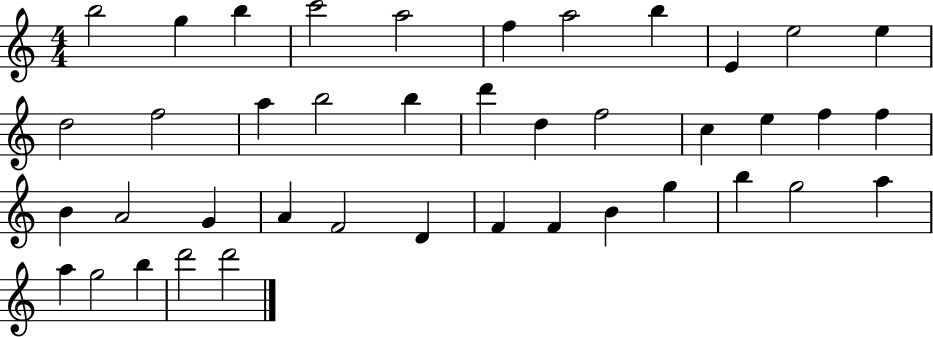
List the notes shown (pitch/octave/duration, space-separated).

B5/h G5/q B5/q C6/h A5/h F5/q A5/h B5/q E4/q E5/h E5/q D5/h F5/h A5/q B5/h B5/q D6/q D5/q F5/h C5/q E5/q F5/q F5/q B4/q A4/h G4/q A4/q F4/h D4/q F4/q F4/q B4/q G5/q B5/q G5/h A5/q A5/q G5/h B5/q D6/h D6/h